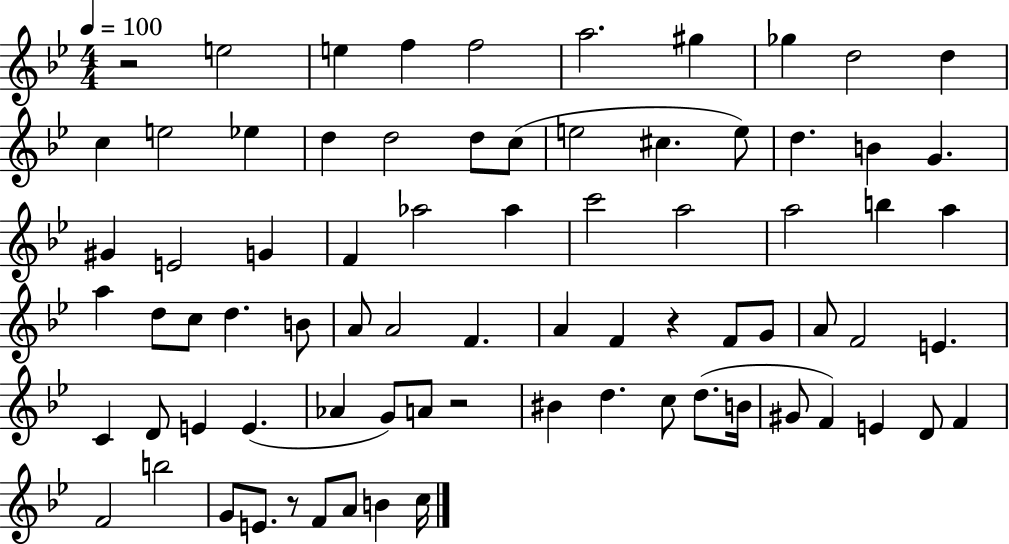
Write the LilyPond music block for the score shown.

{
  \clef treble
  \numericTimeSignature
  \time 4/4
  \key bes \major
  \tempo 4 = 100
  r2 e''2 | e''4 f''4 f''2 | a''2. gis''4 | ges''4 d''2 d''4 | \break c''4 e''2 ees''4 | d''4 d''2 d''8 c''8( | e''2 cis''4. e''8) | d''4. b'4 g'4. | \break gis'4 e'2 g'4 | f'4 aes''2 aes''4 | c'''2 a''2 | a''2 b''4 a''4 | \break a''4 d''8 c''8 d''4. b'8 | a'8 a'2 f'4. | a'4 f'4 r4 f'8 g'8 | a'8 f'2 e'4. | \break c'4 d'8 e'4 e'4.( | aes'4 g'8) a'8 r2 | bis'4 d''4. c''8 d''8.( b'16 | gis'8 f'4) e'4 d'8 f'4 | \break f'2 b''2 | g'8 e'8. r8 f'8 a'8 b'4 c''16 | \bar "|."
}